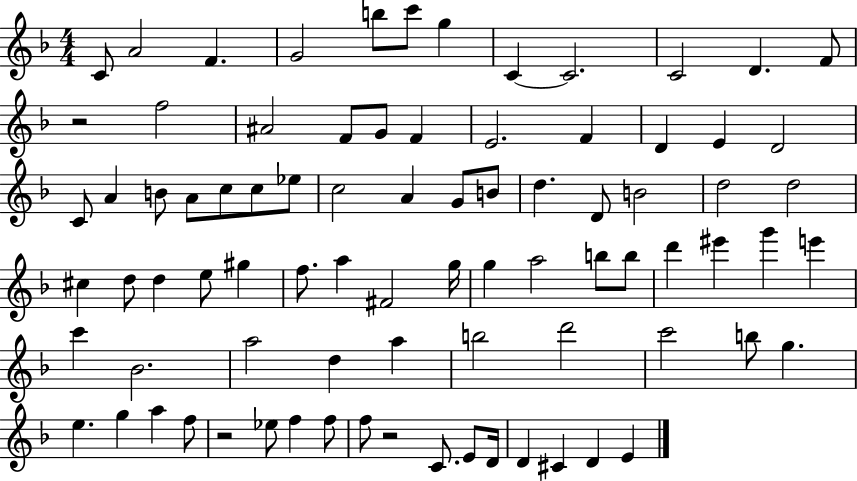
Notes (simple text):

C4/e A4/h F4/q. G4/h B5/e C6/e G5/q C4/q C4/h. C4/h D4/q. F4/e R/h F5/h A#4/h F4/e G4/e F4/q E4/h. F4/q D4/q E4/q D4/h C4/e A4/q B4/e A4/e C5/e C5/e Eb5/e C5/h A4/q G4/e B4/e D5/q. D4/e B4/h D5/h D5/h C#5/q D5/e D5/q E5/e G#5/q F5/e. A5/q F#4/h G5/s G5/q A5/h B5/e B5/e D6/q E#6/q G6/q E6/q C6/q Bb4/h. A5/h D5/q A5/q B5/h D6/h C6/h B5/e G5/q. E5/q. G5/q A5/q F5/e R/h Eb5/e F5/q F5/e F5/e R/h C4/e. E4/e D4/s D4/q C#4/q D4/q E4/q